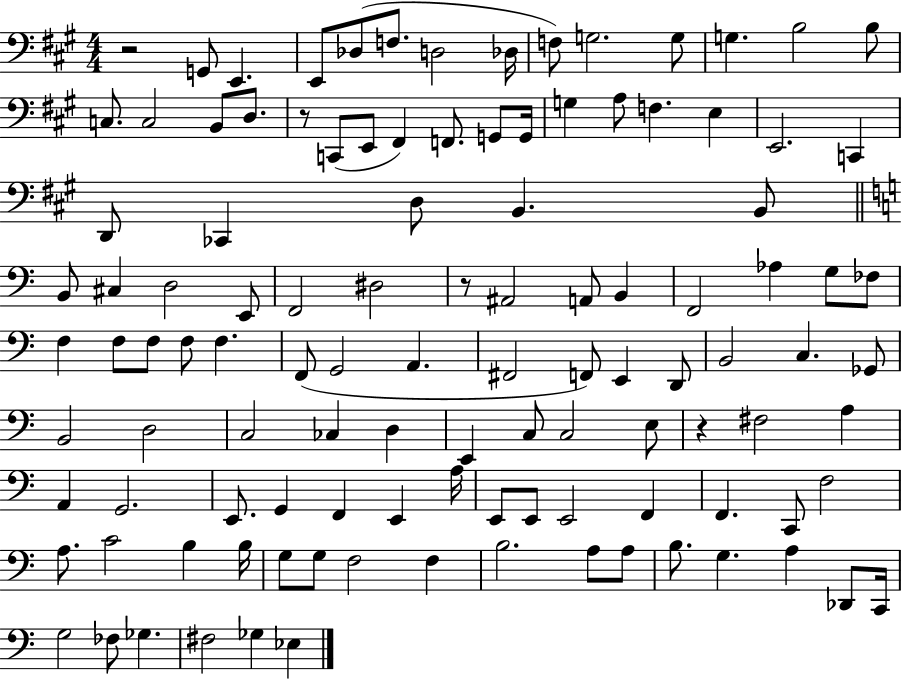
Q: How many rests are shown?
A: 4